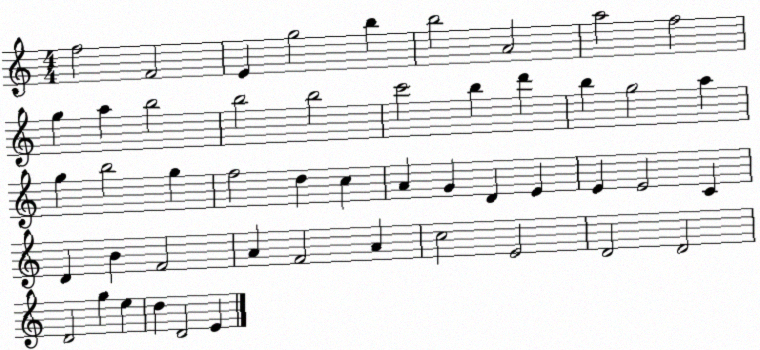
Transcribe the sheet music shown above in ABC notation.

X:1
T:
M:4/4
L:1/8
K:C
f4 F4 | E2 g4 b2 | b4 A4 | a4 f4 |
g2 a2 b4 | b4 b4 | c'4 b2 d'2 | b2 g4 a2 |
g2 b4 g2 | f4 d2 c2 | A2 G2 D2 E2 | E2 E4 C2 |
D2 B2 F4 | A2 F4 A2 | c4 E4 | D4 D4 |
D4 g2 e2 | d2 D4 E2 |]